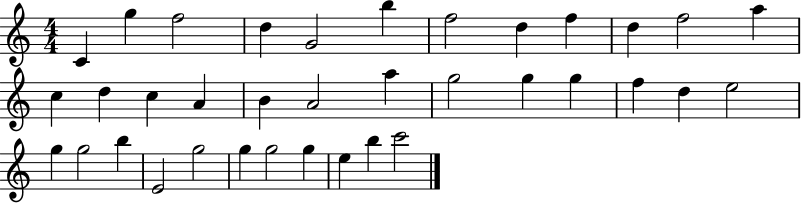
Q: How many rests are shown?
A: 0